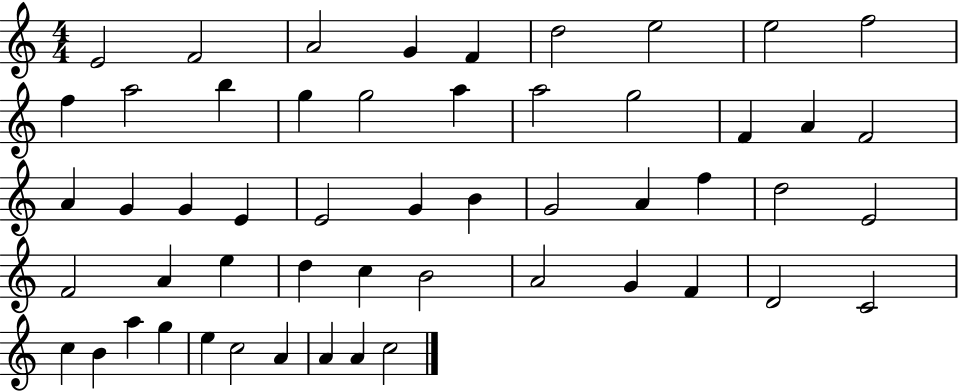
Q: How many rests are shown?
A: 0